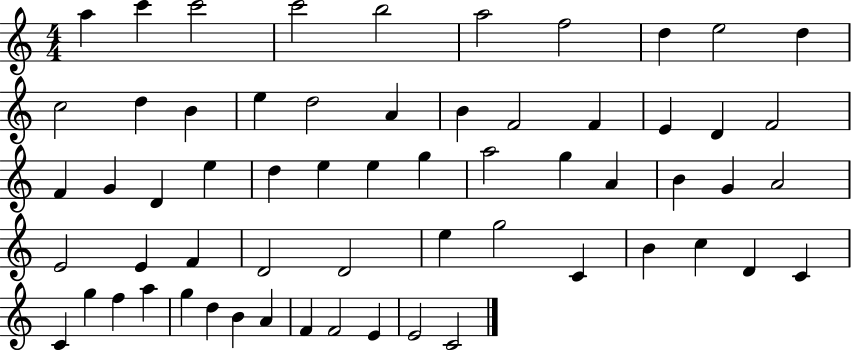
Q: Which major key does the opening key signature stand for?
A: C major